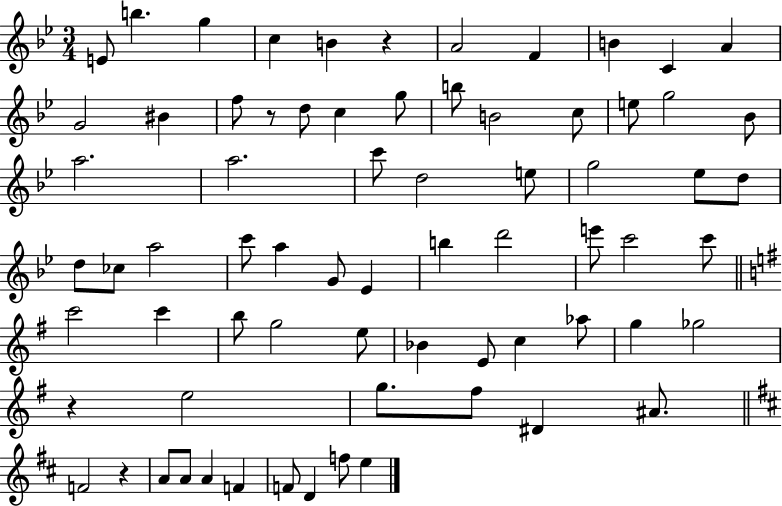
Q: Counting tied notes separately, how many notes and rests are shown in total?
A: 71